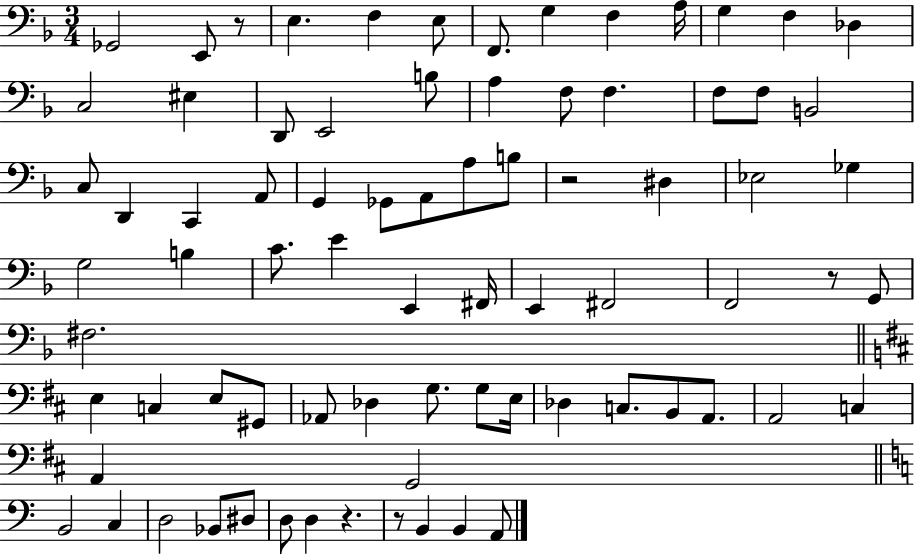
{
  \clef bass
  \numericTimeSignature
  \time 3/4
  \key f \major
  ges,2 e,8 r8 | e4. f4 e8 | f,8. g4 f4 a16 | g4 f4 des4 | \break c2 eis4 | d,8 e,2 b8 | a4 f8 f4. | f8 f8 b,2 | \break c8 d,4 c,4 a,8 | g,4 ges,8 a,8 a8 b8 | r2 dis4 | ees2 ges4 | \break g2 b4 | c'8. e'4 e,4 fis,16 | e,4 fis,2 | f,2 r8 g,8 | \break fis2. | \bar "||" \break \key d \major e4 c4 e8 gis,8 | aes,8 des4 g8. g8 e16 | des4 c8. b,8 a,8. | a,2 c4 | \break a,4 g,2 | \bar "||" \break \key a \minor b,2 c4 | d2 bes,8 dis8 | d8 d4 r4. | r8 b,4 b,4 a,8 | \break \bar "|."
}